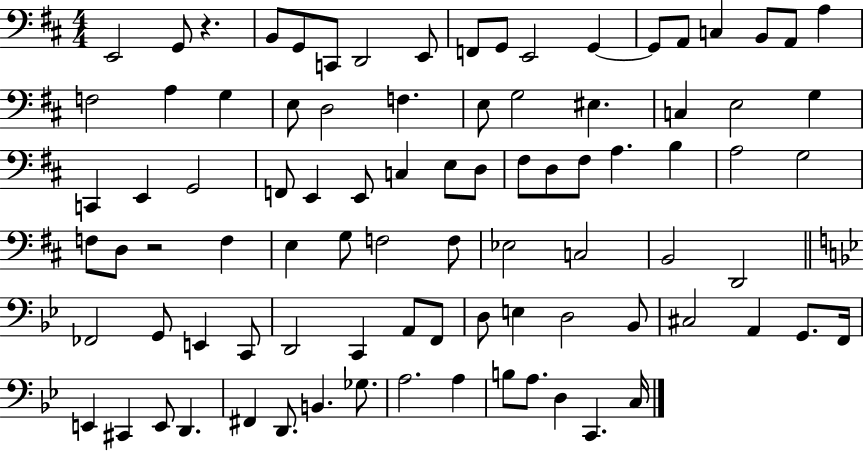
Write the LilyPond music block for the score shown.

{
  \clef bass
  \numericTimeSignature
  \time 4/4
  \key d \major
  e,2 g,8 r4. | b,8 g,8 c,8 d,2 e,8 | f,8 g,8 e,2 g,4~ | g,8 a,8 c4 b,8 a,8 a4 | \break f2 a4 g4 | e8 d2 f4. | e8 g2 eis4. | c4 e2 g4 | \break c,4 e,4 g,2 | f,8 e,4 e,8 c4 e8 d8 | fis8 d8 fis8 a4. b4 | a2 g2 | \break f8 d8 r2 f4 | e4 g8 f2 f8 | ees2 c2 | b,2 d,2 | \break \bar "||" \break \key g \minor fes,2 g,8 e,4 c,8 | d,2 c,4 a,8 f,8 | d8 e4 d2 bes,8 | cis2 a,4 g,8. f,16 | \break e,4 cis,4 e,8 d,4. | fis,4 d,8. b,4. ges8. | a2. a4 | b8 a8. d4 c,4. c16 | \break \bar "|."
}